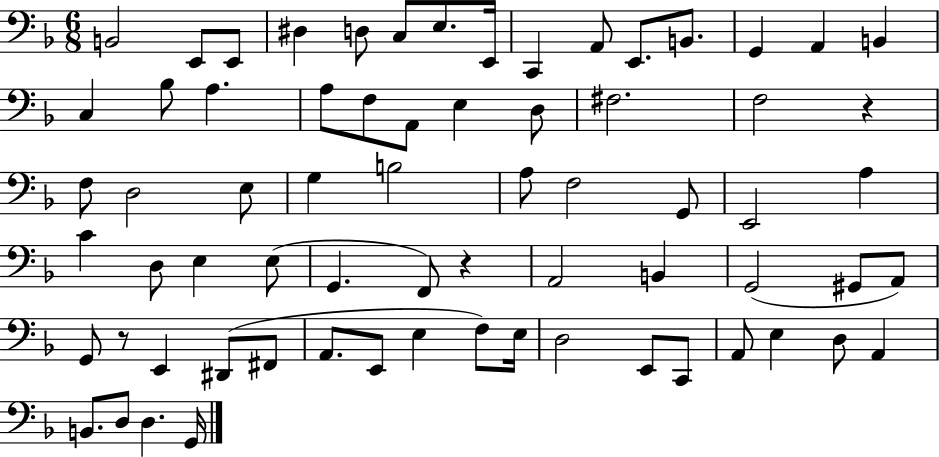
X:1
T:
M:6/8
L:1/8
K:F clef=bass
=B,,4 E,, E,, | ^D,2 =D, C, E,3/2 E,,/2 | C,,2 A,, E,,3/2 =B,,3/2 | G,,2 A,,2 =B,,2 |
C,2 B, A,3 | A, F, A,, E,2 D, | ^F,6 | F,4 z2 |
F, D,4 E, | G,2 =B,4 | A, F,4 G,, | E,,4 A,2 |
C2 D, E,2 (E, | G,,3 F,,) z2 | A,,4 =B,,2 | (G,,4 ^G,, A,,) |
G,, z E,,2 (^D,, ^F,, | A,,3/2 E,, E,2 F,) E,/2 | D,4 E,, C,, | A,, E,2 D, A,,2 |
=B,,3/2 D, D,3 G,,/2 |]